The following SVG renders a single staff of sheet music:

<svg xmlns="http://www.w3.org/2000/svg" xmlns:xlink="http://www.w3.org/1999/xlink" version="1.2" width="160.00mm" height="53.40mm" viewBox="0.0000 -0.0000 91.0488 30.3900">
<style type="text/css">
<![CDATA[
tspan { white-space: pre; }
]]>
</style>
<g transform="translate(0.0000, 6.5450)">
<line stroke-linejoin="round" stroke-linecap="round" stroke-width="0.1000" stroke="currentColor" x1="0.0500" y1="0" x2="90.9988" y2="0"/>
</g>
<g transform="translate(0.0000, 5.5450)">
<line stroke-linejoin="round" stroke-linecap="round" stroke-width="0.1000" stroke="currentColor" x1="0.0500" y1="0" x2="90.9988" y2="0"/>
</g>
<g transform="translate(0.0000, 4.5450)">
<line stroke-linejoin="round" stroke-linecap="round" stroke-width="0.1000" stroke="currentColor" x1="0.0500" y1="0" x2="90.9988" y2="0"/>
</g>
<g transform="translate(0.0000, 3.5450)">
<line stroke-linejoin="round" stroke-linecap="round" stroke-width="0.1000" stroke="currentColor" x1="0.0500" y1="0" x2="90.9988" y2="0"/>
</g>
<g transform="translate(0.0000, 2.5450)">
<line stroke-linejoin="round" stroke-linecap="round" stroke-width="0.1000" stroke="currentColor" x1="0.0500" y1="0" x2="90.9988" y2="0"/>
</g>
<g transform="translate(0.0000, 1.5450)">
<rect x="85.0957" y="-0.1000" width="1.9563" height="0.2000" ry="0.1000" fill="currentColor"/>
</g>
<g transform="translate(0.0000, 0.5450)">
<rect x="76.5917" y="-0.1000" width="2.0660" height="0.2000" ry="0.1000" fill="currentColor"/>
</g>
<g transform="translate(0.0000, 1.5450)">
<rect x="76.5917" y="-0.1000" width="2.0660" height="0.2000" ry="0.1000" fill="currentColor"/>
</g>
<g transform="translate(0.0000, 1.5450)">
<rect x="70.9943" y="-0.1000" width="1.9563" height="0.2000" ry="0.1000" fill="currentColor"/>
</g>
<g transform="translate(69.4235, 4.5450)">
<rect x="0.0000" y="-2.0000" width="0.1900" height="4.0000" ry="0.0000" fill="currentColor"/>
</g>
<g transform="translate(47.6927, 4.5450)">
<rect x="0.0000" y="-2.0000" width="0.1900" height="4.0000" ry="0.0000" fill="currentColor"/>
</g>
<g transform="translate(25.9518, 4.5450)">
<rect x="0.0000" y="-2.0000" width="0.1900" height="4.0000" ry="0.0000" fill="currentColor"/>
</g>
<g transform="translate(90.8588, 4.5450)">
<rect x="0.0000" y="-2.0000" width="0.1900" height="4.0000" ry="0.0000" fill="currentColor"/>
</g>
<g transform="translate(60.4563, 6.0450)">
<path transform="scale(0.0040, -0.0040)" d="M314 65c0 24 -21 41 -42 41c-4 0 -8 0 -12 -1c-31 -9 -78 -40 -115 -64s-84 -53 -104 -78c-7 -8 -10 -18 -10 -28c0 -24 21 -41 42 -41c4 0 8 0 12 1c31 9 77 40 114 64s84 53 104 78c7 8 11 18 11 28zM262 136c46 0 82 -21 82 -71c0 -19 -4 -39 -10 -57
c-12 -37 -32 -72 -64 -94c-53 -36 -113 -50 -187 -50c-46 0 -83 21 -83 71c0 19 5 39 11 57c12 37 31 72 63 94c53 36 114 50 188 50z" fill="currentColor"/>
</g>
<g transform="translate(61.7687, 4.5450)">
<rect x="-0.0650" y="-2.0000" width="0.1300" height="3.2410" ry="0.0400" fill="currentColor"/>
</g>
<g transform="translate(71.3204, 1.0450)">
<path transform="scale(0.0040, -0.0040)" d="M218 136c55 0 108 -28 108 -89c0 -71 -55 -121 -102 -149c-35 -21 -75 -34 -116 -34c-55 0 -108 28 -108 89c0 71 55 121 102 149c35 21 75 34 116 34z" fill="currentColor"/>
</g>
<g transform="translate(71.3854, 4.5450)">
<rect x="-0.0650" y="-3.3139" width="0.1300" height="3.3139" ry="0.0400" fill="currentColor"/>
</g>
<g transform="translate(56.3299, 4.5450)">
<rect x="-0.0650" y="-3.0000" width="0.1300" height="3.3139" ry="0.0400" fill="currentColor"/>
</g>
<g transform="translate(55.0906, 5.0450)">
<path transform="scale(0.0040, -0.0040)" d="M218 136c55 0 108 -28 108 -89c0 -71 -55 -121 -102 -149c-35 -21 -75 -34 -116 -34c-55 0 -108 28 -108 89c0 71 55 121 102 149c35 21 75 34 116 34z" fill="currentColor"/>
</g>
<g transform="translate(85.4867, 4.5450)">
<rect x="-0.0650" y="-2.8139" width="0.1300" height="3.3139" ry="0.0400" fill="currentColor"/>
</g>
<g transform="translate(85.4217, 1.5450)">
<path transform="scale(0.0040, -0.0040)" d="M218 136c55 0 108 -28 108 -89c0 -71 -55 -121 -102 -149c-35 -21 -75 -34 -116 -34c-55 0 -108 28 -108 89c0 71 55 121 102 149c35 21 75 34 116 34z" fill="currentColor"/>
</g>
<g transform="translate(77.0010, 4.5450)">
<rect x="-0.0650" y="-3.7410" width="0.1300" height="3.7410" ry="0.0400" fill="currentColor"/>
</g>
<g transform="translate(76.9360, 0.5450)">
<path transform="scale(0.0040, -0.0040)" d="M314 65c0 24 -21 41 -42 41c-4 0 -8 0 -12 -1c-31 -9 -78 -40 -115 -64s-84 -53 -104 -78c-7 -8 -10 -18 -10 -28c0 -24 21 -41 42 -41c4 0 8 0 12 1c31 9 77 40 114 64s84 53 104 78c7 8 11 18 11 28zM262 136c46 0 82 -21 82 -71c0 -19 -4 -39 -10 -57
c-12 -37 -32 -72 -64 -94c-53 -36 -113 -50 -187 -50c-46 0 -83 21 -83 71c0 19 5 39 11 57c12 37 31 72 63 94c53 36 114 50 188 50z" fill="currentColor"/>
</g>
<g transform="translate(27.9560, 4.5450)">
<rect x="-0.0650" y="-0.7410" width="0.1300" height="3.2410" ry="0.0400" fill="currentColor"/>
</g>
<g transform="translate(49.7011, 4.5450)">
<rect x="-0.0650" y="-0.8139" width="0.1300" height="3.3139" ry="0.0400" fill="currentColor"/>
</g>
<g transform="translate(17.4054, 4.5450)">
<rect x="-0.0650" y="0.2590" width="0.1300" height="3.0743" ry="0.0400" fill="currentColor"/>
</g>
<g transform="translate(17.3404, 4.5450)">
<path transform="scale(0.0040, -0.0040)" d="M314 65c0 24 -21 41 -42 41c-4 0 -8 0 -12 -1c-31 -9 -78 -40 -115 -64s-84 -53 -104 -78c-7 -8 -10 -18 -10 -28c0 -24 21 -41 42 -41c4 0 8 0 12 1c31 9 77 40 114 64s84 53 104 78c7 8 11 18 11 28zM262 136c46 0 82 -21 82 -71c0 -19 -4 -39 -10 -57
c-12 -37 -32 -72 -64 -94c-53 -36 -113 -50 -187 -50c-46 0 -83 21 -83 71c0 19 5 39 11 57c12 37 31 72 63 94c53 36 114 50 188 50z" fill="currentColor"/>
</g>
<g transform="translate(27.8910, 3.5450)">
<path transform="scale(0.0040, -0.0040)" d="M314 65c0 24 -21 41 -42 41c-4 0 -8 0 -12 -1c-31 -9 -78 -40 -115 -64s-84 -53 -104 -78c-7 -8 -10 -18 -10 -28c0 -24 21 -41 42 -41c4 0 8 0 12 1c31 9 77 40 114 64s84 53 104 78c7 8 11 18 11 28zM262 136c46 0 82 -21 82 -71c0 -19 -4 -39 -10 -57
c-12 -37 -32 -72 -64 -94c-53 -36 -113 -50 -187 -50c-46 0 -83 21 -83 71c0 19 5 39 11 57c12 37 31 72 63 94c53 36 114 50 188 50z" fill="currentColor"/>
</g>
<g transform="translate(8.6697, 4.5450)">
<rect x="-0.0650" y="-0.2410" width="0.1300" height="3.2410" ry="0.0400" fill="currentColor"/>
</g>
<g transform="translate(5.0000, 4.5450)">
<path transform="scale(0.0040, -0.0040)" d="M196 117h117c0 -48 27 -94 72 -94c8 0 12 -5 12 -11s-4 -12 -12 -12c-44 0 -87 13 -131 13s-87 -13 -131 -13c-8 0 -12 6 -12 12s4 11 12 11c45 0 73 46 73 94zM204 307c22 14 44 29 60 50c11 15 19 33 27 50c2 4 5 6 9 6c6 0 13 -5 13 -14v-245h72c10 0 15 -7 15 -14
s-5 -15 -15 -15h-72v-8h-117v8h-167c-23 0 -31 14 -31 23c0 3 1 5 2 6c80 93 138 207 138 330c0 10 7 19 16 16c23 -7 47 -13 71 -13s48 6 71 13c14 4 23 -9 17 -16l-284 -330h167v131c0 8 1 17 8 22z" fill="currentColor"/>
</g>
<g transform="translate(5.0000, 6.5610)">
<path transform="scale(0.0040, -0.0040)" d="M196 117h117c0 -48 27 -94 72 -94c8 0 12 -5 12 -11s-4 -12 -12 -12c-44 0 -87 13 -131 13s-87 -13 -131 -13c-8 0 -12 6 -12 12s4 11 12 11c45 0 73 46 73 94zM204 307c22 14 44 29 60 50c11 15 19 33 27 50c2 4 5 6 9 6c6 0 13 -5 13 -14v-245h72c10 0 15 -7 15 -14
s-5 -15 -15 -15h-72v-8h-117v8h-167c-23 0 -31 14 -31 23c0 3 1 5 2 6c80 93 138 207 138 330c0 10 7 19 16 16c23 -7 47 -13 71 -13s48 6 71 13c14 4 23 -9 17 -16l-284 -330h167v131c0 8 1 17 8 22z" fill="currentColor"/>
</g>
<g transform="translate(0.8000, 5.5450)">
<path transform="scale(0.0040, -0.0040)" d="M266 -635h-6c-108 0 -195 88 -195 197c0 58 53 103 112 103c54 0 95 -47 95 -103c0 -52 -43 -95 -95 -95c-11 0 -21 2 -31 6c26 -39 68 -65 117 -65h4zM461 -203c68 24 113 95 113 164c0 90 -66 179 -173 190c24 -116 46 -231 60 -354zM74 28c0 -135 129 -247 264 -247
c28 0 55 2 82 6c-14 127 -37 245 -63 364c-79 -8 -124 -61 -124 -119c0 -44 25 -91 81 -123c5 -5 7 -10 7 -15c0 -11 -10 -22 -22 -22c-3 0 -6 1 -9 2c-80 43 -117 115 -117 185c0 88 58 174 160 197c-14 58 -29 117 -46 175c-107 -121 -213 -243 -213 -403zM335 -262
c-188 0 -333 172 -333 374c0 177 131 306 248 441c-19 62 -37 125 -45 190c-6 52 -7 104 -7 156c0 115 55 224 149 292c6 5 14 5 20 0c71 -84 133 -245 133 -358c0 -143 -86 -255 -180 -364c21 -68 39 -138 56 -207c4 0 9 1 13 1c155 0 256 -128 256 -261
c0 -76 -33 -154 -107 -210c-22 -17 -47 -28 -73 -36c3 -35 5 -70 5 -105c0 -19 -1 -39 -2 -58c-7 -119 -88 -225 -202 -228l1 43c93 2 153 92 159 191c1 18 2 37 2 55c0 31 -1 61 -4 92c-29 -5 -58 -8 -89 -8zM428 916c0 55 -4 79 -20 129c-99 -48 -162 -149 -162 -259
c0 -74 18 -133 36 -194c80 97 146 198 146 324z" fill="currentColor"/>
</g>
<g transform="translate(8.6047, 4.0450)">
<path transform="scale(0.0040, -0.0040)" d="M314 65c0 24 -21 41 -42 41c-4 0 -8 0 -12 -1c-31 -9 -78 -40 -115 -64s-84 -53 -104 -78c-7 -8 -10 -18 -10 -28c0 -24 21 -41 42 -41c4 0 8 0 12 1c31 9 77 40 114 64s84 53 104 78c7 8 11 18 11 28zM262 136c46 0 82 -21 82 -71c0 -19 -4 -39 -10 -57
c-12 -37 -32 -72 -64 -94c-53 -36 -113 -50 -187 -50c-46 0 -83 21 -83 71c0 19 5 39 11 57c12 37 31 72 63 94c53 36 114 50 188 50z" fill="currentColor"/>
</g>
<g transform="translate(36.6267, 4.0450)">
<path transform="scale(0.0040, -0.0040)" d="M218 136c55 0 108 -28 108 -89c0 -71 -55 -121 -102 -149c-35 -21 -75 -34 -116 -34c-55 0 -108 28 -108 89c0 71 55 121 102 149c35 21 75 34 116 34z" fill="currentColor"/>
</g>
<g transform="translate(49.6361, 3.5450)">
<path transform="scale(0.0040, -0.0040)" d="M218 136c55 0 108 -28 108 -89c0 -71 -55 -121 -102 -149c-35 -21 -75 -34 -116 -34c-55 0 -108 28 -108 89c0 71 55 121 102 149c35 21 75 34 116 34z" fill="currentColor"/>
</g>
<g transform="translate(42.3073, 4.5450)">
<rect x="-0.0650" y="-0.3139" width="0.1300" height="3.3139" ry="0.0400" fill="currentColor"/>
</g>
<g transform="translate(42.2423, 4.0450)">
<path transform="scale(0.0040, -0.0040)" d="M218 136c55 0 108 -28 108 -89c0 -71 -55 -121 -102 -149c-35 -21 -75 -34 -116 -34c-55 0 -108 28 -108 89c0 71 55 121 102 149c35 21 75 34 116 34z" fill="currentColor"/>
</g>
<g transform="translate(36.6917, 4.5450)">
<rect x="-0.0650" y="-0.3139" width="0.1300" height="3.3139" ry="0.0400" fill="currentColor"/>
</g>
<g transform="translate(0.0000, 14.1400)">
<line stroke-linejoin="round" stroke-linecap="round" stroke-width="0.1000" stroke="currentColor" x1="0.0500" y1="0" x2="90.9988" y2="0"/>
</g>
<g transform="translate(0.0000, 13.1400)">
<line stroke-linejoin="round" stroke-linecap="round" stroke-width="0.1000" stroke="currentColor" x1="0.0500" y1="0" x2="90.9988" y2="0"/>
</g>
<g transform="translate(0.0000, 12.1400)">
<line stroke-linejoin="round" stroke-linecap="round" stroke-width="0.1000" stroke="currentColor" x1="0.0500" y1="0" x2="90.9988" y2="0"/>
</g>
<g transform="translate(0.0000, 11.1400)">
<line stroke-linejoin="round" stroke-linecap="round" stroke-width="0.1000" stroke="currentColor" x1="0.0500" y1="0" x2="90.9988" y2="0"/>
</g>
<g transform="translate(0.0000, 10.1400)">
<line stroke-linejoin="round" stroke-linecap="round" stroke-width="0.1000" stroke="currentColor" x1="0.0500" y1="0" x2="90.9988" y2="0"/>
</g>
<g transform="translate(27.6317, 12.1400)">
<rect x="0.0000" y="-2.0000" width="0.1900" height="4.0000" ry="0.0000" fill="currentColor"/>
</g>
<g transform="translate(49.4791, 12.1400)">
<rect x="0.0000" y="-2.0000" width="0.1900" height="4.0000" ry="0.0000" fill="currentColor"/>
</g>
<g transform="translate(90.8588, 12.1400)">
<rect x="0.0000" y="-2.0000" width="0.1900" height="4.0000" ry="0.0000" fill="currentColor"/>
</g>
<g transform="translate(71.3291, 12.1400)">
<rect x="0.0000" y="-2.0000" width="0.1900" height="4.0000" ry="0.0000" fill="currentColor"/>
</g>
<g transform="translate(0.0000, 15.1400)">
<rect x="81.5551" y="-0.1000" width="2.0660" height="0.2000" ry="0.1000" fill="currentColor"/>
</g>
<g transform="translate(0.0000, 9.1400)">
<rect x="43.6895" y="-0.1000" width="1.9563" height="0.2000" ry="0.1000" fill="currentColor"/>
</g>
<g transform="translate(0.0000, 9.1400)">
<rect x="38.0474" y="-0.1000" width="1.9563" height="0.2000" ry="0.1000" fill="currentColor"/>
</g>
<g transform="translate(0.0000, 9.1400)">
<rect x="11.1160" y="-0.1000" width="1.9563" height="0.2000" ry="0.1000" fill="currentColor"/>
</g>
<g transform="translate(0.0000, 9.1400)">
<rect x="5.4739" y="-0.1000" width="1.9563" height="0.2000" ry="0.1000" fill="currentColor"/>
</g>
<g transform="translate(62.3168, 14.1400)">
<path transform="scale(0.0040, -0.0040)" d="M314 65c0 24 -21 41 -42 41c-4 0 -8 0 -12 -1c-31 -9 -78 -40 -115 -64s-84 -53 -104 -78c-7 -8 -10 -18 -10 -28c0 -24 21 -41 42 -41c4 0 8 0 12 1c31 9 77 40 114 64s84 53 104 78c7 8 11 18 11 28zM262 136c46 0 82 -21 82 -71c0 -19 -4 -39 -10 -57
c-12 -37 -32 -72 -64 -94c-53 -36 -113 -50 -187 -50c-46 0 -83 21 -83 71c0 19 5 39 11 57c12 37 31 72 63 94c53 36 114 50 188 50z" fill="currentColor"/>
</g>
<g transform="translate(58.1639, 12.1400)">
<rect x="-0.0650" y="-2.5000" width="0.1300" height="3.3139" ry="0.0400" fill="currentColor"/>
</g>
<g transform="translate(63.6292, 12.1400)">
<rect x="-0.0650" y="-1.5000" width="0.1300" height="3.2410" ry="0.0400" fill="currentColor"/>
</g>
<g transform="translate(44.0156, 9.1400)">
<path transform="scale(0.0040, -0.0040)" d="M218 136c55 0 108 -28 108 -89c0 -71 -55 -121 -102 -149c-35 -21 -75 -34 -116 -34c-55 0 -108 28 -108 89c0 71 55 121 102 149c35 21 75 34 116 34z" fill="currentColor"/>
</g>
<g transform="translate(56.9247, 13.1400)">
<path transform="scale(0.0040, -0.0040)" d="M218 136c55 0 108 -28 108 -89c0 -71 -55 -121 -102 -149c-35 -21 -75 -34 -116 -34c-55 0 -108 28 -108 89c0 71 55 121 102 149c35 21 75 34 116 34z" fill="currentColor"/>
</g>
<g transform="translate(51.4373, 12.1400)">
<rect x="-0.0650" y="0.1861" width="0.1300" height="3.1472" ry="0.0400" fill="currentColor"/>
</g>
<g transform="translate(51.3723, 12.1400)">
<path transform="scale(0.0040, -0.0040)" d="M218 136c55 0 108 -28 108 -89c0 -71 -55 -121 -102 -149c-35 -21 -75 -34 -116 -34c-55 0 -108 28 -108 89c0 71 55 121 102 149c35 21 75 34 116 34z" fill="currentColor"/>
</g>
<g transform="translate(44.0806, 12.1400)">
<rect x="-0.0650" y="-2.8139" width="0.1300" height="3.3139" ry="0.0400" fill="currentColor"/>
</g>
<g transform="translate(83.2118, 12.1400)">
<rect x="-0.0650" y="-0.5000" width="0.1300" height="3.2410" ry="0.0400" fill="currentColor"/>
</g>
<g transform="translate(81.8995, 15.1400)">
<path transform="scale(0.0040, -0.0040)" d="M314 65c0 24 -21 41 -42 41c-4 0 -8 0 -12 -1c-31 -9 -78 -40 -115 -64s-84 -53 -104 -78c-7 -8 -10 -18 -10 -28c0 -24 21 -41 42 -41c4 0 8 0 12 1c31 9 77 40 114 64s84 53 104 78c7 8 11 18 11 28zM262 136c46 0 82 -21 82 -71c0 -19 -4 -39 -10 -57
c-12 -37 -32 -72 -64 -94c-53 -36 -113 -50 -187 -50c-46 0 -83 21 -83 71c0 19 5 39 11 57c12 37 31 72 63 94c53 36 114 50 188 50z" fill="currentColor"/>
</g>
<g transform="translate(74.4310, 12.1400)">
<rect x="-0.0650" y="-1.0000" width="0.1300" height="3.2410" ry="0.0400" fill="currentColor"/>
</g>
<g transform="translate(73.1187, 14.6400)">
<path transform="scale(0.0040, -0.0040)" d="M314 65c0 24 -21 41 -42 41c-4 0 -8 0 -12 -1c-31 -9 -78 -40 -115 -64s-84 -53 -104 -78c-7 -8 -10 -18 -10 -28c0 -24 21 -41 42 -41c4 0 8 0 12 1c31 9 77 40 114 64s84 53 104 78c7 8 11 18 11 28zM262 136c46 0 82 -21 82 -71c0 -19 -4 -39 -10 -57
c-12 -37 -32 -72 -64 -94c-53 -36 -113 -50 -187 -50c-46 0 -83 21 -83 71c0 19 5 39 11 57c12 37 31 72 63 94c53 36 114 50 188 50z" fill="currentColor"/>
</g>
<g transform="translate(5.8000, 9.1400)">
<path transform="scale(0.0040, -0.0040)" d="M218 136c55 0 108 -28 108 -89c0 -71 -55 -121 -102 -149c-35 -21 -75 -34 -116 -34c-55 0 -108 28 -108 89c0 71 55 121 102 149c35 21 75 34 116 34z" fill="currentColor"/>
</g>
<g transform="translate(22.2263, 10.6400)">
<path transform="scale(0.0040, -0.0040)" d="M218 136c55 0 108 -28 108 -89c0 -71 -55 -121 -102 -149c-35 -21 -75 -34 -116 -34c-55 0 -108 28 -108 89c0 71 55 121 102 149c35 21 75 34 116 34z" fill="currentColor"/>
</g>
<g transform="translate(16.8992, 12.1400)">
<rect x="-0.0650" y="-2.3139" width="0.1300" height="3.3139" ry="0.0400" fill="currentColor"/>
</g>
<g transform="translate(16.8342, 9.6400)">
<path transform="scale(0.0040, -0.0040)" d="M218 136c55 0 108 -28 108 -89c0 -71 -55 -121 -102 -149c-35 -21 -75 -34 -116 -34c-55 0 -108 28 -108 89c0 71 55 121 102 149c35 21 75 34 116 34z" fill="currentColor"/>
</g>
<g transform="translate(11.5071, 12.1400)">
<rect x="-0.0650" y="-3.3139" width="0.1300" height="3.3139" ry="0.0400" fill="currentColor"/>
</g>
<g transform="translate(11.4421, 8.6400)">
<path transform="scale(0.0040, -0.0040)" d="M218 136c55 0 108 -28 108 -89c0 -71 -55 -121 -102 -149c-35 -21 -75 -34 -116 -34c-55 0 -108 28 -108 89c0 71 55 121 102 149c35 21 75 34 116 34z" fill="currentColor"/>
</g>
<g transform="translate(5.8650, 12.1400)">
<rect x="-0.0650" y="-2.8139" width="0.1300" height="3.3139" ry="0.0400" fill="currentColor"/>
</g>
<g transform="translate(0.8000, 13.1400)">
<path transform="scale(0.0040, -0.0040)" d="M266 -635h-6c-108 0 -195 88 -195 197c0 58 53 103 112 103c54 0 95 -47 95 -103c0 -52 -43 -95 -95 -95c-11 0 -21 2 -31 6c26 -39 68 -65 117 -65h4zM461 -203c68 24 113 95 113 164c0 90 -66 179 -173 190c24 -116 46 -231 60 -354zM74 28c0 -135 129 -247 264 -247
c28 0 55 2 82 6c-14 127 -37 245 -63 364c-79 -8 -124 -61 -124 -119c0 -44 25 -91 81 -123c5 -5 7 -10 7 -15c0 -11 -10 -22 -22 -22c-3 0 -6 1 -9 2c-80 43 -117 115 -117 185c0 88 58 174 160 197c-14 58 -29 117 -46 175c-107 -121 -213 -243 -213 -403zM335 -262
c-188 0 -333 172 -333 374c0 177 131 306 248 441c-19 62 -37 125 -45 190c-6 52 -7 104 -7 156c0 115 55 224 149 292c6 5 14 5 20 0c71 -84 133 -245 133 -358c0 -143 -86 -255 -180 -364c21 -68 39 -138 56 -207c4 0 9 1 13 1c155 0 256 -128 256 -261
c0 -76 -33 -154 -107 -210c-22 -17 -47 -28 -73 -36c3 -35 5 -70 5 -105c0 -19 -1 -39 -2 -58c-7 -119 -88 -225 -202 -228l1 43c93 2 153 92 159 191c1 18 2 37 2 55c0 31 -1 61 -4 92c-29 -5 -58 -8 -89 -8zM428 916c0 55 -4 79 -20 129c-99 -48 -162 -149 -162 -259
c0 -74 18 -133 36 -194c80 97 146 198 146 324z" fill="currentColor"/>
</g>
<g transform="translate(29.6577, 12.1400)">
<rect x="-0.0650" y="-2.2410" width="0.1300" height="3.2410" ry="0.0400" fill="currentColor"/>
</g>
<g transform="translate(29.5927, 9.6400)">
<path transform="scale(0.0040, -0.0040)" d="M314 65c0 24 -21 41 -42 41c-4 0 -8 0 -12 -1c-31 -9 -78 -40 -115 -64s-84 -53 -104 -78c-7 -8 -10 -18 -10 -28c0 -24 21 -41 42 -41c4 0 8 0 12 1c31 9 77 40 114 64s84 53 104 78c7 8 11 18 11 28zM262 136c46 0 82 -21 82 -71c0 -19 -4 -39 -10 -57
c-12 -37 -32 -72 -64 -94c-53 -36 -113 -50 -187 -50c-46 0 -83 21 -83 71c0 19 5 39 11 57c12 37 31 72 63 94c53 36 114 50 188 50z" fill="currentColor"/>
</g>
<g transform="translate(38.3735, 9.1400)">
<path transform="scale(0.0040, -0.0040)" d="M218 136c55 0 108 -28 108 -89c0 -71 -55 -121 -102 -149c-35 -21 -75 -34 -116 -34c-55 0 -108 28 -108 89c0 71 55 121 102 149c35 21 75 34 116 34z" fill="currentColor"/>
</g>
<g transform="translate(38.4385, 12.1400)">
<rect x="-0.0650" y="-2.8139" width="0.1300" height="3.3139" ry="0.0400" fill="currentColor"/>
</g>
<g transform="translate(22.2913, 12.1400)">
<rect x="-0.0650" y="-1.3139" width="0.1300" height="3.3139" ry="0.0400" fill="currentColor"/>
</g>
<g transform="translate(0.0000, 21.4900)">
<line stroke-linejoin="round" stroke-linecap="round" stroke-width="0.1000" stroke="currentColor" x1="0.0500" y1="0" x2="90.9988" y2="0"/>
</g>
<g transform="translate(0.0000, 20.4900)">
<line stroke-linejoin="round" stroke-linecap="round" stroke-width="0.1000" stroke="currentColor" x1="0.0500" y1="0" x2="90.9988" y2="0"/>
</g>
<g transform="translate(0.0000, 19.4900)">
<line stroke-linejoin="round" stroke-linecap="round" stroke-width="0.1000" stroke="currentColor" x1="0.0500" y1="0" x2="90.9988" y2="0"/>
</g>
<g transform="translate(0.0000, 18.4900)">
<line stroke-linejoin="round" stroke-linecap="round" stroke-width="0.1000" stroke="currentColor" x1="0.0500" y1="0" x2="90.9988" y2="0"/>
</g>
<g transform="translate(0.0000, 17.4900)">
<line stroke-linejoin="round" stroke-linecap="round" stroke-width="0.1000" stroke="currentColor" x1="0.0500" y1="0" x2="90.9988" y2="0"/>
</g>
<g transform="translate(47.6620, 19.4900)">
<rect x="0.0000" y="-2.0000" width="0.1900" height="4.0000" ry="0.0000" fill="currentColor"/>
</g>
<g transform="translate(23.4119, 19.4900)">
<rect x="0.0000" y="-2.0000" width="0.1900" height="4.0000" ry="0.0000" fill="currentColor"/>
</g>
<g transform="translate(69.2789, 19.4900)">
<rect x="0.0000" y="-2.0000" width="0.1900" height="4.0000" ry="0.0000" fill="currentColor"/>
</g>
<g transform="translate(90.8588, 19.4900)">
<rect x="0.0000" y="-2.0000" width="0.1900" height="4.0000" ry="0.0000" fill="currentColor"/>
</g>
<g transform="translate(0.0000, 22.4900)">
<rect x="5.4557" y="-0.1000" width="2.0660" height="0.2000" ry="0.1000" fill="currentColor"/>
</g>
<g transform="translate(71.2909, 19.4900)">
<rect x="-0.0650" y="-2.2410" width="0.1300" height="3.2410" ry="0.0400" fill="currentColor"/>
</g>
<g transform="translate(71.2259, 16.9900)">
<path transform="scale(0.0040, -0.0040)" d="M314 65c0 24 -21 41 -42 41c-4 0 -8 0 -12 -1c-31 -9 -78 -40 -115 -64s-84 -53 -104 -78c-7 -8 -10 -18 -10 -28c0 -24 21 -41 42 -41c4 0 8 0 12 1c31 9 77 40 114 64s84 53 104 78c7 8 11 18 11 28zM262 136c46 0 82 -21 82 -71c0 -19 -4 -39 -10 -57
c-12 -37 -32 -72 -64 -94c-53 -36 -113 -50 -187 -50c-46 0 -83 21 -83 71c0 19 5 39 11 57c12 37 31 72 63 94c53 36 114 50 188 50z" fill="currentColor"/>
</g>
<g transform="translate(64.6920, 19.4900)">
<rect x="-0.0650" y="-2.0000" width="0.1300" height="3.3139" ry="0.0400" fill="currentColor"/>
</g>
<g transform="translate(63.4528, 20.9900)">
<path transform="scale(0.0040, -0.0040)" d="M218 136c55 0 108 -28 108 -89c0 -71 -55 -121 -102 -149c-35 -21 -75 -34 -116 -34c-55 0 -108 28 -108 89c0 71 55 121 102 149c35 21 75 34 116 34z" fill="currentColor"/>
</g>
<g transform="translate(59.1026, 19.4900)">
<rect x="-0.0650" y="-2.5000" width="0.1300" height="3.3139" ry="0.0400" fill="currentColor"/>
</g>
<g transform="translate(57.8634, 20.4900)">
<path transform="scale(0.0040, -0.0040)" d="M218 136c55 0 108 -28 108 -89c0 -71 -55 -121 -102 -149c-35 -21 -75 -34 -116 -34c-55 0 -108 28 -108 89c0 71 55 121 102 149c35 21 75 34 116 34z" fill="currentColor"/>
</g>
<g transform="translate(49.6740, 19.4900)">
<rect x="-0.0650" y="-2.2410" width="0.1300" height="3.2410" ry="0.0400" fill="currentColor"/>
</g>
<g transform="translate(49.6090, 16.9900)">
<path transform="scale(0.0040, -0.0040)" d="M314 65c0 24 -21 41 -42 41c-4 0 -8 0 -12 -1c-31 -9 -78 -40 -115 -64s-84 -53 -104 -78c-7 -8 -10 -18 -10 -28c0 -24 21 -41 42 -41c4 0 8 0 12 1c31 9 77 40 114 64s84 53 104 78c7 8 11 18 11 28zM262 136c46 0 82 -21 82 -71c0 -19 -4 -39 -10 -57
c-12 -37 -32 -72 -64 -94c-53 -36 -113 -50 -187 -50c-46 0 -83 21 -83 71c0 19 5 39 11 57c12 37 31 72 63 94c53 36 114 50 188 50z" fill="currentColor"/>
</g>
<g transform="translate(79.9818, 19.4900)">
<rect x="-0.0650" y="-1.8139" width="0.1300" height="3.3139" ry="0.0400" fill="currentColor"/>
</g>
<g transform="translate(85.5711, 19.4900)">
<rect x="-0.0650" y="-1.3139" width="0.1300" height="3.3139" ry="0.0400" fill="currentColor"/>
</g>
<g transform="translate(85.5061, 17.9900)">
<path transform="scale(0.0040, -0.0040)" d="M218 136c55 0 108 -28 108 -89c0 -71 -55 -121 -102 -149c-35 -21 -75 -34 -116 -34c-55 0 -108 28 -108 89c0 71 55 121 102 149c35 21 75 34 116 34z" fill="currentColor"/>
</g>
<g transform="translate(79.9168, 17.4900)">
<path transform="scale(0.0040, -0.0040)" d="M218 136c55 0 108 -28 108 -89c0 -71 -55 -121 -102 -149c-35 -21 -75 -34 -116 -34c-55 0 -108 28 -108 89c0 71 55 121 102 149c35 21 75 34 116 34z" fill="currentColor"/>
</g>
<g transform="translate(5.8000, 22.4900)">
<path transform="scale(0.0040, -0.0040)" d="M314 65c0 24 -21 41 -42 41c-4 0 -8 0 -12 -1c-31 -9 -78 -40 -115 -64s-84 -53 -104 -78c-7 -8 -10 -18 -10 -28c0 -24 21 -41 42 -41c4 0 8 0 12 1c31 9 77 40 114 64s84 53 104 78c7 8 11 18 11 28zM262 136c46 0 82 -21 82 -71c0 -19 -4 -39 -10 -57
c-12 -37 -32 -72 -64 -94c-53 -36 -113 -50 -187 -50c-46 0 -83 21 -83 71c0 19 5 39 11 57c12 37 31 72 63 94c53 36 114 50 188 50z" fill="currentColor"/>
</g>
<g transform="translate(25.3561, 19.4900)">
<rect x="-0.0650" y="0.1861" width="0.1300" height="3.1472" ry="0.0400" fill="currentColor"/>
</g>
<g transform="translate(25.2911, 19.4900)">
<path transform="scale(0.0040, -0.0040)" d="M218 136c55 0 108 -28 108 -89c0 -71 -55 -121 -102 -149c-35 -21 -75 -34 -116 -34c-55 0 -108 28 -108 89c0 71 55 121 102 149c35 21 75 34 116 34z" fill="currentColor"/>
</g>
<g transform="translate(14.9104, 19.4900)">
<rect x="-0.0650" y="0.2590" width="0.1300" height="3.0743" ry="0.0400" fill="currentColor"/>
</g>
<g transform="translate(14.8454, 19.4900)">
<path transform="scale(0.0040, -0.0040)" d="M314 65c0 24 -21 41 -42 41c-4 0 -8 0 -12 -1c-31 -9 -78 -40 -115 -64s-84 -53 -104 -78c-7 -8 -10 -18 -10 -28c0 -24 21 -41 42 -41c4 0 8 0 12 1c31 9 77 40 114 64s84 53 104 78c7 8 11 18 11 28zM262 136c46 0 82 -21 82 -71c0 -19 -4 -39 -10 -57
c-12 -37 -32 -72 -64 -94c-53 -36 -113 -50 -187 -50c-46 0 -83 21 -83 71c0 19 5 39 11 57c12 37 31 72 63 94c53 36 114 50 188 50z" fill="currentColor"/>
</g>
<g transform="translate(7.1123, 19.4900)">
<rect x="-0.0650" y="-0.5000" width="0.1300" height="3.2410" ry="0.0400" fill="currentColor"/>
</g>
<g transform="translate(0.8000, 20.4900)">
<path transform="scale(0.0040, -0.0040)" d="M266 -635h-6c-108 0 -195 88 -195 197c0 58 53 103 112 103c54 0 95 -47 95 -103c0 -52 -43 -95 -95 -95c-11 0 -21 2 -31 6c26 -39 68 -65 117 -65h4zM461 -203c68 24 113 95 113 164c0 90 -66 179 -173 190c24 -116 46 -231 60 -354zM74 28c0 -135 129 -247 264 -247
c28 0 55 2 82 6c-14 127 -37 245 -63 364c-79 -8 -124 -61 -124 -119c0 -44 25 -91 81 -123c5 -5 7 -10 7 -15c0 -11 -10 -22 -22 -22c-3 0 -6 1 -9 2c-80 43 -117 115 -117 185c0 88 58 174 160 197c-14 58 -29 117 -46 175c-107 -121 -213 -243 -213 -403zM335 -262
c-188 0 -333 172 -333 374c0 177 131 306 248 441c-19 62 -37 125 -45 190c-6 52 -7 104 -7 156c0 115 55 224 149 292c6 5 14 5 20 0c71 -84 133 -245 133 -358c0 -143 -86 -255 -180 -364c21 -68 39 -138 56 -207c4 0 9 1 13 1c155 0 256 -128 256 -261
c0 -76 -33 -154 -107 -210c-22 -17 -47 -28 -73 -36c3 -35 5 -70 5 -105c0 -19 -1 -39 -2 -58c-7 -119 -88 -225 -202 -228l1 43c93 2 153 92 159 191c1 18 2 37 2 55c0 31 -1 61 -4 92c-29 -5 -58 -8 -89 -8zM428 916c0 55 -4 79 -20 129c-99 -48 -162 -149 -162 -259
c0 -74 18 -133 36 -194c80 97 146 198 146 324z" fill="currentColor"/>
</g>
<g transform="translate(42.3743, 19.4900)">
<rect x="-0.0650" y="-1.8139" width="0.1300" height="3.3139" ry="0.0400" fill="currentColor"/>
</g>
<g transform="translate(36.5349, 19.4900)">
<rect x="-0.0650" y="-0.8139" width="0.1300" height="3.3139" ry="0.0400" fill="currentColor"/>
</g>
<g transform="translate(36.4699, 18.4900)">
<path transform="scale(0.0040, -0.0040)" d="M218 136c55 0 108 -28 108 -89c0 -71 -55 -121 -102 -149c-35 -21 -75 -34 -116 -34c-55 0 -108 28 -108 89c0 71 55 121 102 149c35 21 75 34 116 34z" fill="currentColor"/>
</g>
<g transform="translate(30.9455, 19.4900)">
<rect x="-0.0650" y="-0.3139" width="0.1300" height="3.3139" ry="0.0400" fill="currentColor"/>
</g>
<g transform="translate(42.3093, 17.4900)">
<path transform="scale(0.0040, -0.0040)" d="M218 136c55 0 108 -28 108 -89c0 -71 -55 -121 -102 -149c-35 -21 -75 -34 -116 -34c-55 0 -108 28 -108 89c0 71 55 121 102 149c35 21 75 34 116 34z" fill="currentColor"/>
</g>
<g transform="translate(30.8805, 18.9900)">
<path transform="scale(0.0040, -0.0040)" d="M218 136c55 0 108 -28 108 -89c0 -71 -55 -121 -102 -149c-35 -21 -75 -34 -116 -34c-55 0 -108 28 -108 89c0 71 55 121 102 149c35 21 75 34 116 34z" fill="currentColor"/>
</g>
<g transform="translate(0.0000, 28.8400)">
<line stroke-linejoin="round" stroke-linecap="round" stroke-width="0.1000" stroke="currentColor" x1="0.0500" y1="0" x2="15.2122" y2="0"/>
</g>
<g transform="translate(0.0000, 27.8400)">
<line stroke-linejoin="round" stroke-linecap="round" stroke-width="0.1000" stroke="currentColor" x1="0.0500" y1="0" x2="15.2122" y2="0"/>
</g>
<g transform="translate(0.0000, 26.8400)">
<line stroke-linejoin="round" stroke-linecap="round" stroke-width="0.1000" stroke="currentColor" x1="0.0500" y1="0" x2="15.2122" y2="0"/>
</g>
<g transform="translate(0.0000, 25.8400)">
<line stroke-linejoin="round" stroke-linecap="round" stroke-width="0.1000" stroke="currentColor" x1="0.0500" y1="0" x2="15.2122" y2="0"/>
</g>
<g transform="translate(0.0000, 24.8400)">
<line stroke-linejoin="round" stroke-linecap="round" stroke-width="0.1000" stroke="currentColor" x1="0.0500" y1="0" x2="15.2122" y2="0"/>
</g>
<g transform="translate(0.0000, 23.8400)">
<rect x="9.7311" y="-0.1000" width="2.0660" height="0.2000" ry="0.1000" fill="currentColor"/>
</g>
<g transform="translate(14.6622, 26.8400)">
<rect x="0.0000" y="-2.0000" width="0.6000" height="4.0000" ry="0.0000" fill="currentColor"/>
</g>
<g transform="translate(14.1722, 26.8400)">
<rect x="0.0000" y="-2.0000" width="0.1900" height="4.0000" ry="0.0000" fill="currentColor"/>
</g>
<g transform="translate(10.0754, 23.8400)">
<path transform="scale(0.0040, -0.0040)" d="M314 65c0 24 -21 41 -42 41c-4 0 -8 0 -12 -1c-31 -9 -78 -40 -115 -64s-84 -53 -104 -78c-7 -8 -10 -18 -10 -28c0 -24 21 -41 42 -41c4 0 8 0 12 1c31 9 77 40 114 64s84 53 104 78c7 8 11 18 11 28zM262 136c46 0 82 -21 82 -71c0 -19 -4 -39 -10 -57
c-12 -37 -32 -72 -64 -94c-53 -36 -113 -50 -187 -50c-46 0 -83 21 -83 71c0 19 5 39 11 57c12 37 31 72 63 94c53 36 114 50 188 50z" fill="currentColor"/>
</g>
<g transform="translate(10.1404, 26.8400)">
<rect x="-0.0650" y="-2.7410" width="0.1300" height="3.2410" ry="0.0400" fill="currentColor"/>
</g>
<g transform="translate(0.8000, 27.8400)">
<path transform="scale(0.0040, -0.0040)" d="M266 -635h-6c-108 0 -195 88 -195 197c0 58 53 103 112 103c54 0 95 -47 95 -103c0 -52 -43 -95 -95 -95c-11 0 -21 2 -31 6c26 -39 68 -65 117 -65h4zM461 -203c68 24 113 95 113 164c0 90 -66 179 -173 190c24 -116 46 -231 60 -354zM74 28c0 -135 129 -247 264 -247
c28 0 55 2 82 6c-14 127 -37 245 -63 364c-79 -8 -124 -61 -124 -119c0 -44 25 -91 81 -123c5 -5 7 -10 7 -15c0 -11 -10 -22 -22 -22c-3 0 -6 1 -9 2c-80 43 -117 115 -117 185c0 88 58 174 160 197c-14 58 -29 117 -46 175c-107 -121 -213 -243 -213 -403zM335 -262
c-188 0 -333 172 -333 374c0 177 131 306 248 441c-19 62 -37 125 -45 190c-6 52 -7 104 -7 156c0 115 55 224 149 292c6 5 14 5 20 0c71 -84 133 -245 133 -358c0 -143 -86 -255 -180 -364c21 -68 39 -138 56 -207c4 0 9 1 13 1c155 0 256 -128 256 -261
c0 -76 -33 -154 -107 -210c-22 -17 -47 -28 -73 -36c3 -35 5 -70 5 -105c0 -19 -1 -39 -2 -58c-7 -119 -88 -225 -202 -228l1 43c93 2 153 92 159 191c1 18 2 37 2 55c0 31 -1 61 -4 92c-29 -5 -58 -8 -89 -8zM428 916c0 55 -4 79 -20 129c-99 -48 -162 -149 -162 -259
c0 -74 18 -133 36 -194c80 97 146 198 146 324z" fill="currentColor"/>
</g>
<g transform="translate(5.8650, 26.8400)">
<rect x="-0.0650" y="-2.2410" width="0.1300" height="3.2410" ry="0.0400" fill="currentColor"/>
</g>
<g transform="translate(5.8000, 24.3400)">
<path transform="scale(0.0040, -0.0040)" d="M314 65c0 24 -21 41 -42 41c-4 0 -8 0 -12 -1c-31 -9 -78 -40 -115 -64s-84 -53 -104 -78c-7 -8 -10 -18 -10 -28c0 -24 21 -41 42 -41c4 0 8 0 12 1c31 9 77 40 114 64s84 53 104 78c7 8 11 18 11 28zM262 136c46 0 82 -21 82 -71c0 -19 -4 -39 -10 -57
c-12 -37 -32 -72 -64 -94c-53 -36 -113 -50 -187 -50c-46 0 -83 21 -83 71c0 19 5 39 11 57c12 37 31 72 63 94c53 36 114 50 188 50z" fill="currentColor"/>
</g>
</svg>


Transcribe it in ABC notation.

X:1
T:
M:4/4
L:1/8
K:C
c4 B4 | d4 c2 c2 | d2 A2 F4 | b2 c'4 a2 |
a2 b2 g2 e2 | g4 a2 a2 | B2 G2 E4 | D4 C4 |
C4 B4 | B2 c2 d2 f2 | g4 G2 F2 | g4 f2 e2 |
g4 a4 |]